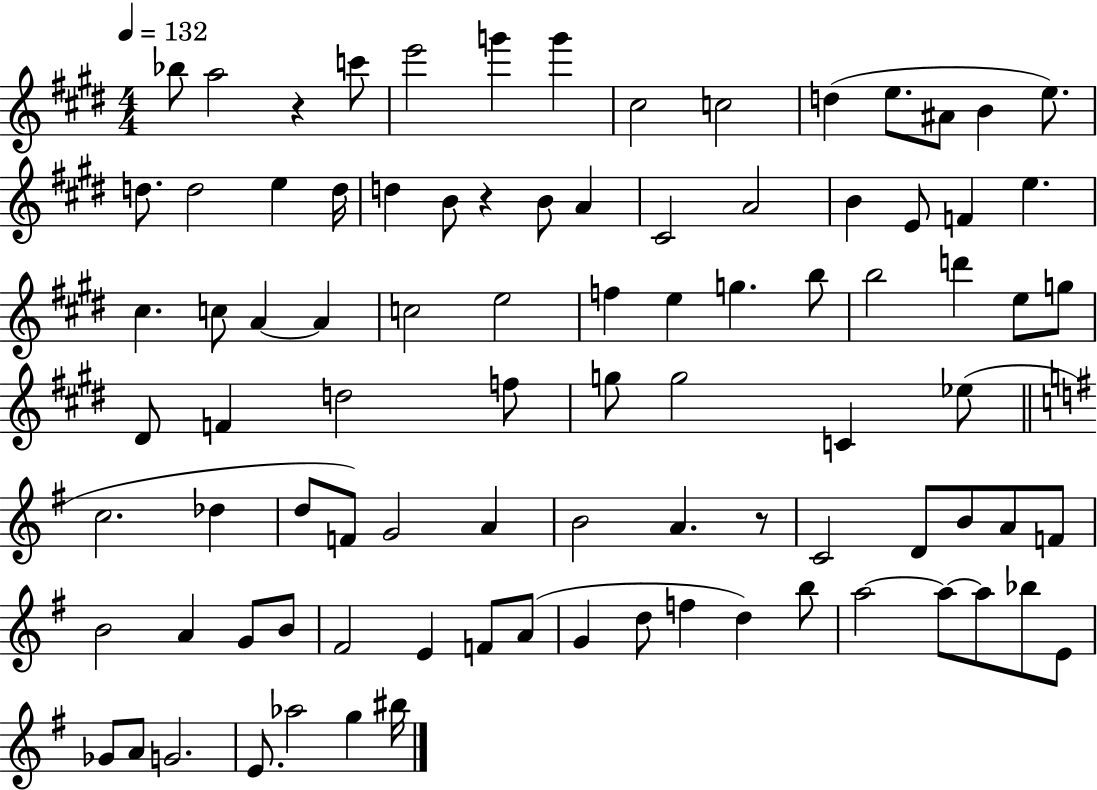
X:1
T:
M:4/4
L:1/8
Q:1/4=132
K:E
_b a4 z2 =c' | e'4 =g'2 =g'2 | c4 =c4 | (=d2 e3/2 ^A B2 e3/2) |
=d3/2 =d4 e2 =d/2 | =d2 B z2 B A2 | C4 A4 | B2 E =F2 e3 |
c3 =c A2- A2 | =c4 e4 | =f2 e2 =g3 b | b4 =d'2 e =g |
D =F2 =d4 =f | =g =g4 =C2 (_e ||
K:G
c6 _d2 | d =F) G4 A2 | B4 A3 z | C4 D B A =F |
B4 A2 G B | F4 E2 =F (A | G2 d =f2 d2) b | a4- a- a _b E |
_G A =G6 | E3/2 _a4 g2 ^b/2 |]